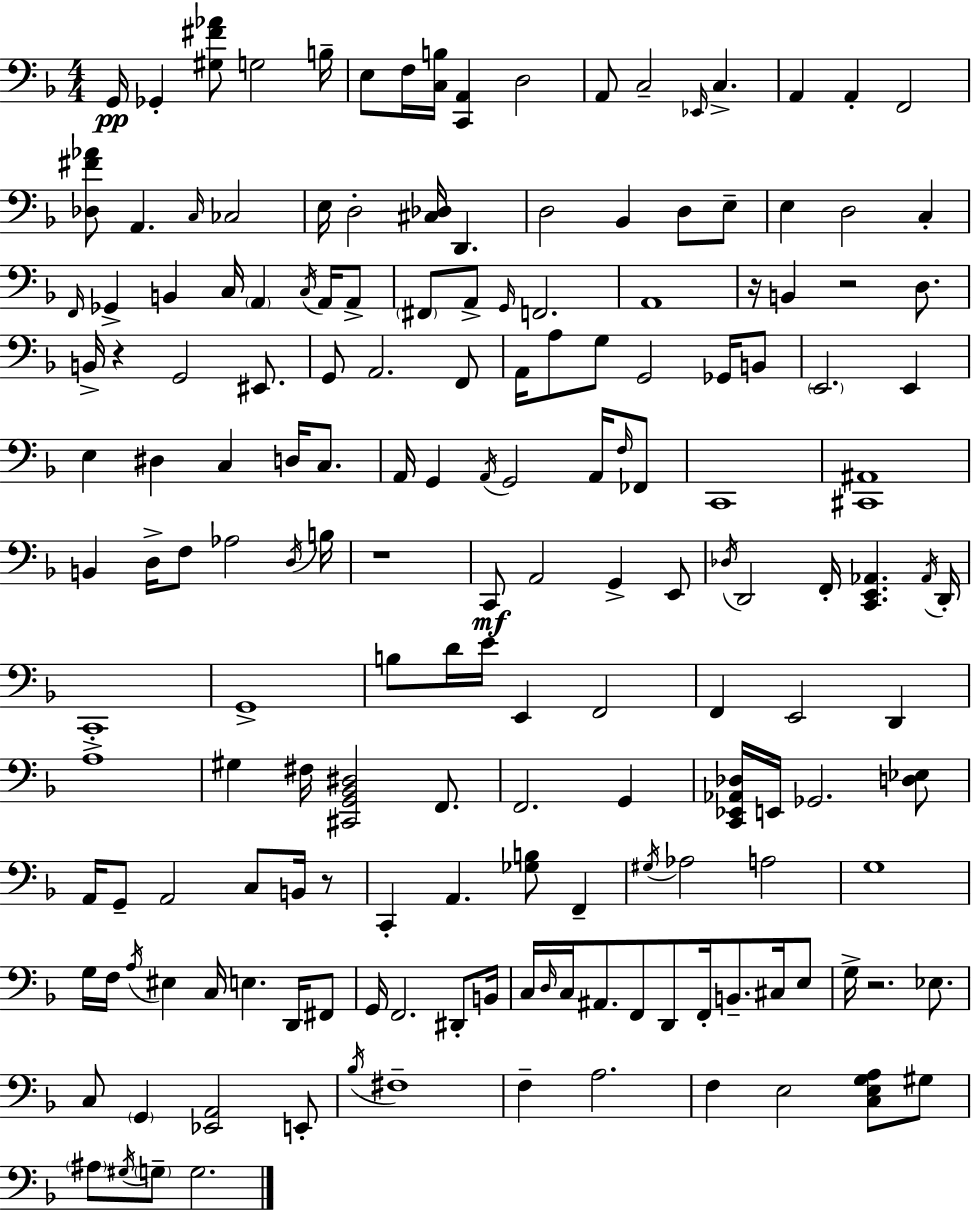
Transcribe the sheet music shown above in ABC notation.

X:1
T:
M:4/4
L:1/8
K:Dm clef=bass
!pp!G,,/2 ._G,,2 [^G,^F_A] =G,4 !tenuto!=B,/2 | E, F,/2 [C,=B,]/2 [C,,A,,]2 D,4 | A,, !tenuto!C,4 {_E,,/2} !accent!C,3 | A,,2 .A,,2 F,,4 |
[_D,^F_A] =A,,3 {C,/2} _C,4 | E,/2 .D,4 [^C,_D,]/2 =D,,3 | D,4 B,,2 D, !tenuto!E, | E,2 D,4 .C,2 |
{F,,/2} !accent!_G,,2 =B,,2 C,/2 A,,2 {/C,/2} A,,/2 !accent!A,, | ^F,, !accent!A,, {G,,/2} =F,,6 | A,,8 | z/2 =B,,2 z4 D,3/2 |
!accent!=B,,/2 z2 G,,4 ^E,,3/2 | G,, A,,6 F,, | A,,/2 A, G, G,,4 _G,,/2 =B,, | E,,6 E,,2 |
E,2 ^D,2 C,2 =D,/2 C,3/2 | A,,/2 G,,2 {/A,,/2} G,,4 A,,/2 {F,/2} _F,, | C,,8 | [^C,,^A,,]8 |
=B,,2 !accent!D,/2 F, _A,4 {/D,/2} =B,/2 | z8 | !mf!C,, A,,4 !accent!G,,2 E,, | {/_D,/2} =D,,4 .F,,/2 [C,,E,,_A,,]3 {/_A,,/2} .=D,,/2 |
.C,,8 | !accent!G,,8 | =B, D/2 E/2 E,,2 F,,4 | F,,2 E,,4 D,,2 |
!accent!A,8 | ^G,2 ^F,/2 [^C,,=G,,B,,^D,]4 =F,,3/2 | F,,6 G,,2 | [C,,_E,,_A,,_D,]/2 =E,,/2 _G,,6 [=D,_E,] |
A,,/2 !tenuto!G,, A,,4 C, =B,,/2 z | .C,,2 A,,3 [_G,=B,] !tenuto!F,,2 | {/^G,/2} _A,4 =A,4 | G,8 |
G,/2 F,/2 {/A,/2} ^E,2 C,/2 =E,3 D,,/2 ^F,, | G,,/2 F,,6 .^D,, =B,,/2 | C,/2 {D,/2} C,/2 ^A,,3/2 F,, D,, .F,,/2 !tenuto!=B,,3/2 ^C,/2 E, | !accent!G,/2 z6 _E,3/2 |
C, G,,2 [_E,,A,,]4 .=E,, | {/B,/2} !tenuto!^F,8 | !tenuto!F,2 A,6 | F,2 E,4 [C,E,G,A,] ^G, |
^A, {/^G,/2} !tenuto!=G, =G,6 |]